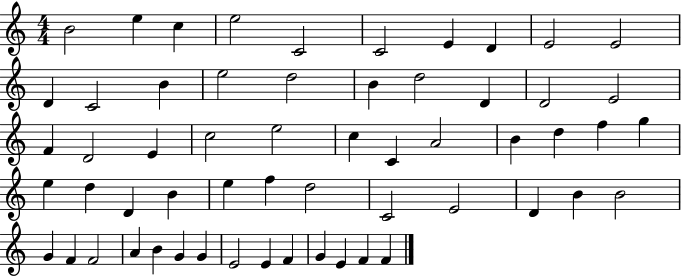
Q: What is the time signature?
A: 4/4